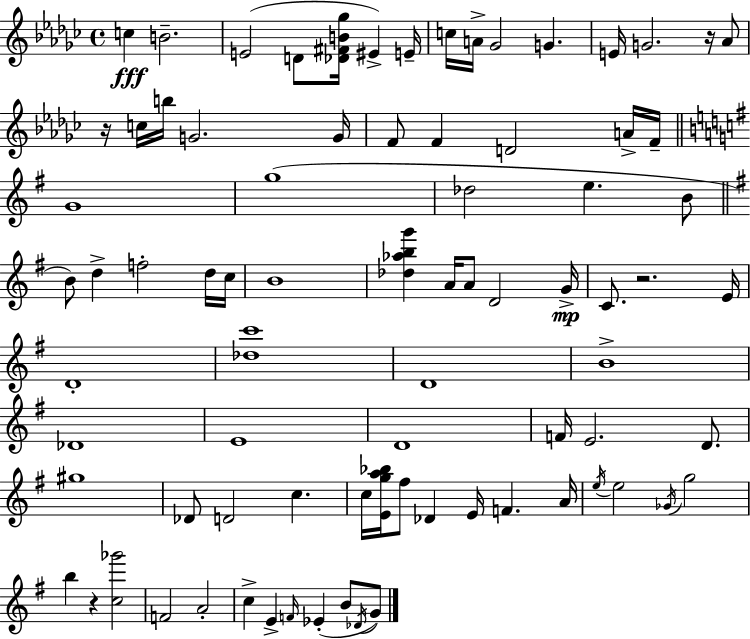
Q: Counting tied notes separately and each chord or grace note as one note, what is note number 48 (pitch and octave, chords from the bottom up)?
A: D4